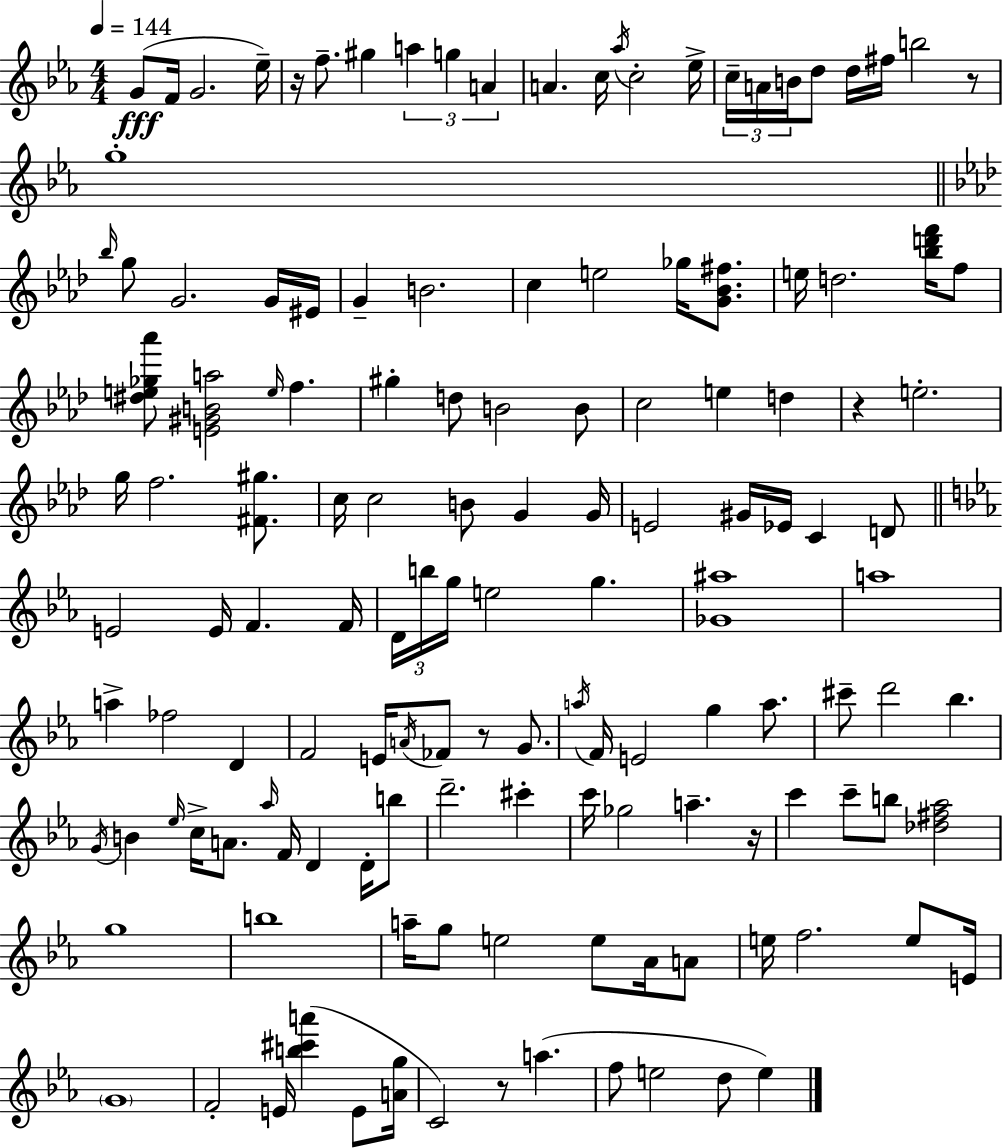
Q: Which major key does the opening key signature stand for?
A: Eb major